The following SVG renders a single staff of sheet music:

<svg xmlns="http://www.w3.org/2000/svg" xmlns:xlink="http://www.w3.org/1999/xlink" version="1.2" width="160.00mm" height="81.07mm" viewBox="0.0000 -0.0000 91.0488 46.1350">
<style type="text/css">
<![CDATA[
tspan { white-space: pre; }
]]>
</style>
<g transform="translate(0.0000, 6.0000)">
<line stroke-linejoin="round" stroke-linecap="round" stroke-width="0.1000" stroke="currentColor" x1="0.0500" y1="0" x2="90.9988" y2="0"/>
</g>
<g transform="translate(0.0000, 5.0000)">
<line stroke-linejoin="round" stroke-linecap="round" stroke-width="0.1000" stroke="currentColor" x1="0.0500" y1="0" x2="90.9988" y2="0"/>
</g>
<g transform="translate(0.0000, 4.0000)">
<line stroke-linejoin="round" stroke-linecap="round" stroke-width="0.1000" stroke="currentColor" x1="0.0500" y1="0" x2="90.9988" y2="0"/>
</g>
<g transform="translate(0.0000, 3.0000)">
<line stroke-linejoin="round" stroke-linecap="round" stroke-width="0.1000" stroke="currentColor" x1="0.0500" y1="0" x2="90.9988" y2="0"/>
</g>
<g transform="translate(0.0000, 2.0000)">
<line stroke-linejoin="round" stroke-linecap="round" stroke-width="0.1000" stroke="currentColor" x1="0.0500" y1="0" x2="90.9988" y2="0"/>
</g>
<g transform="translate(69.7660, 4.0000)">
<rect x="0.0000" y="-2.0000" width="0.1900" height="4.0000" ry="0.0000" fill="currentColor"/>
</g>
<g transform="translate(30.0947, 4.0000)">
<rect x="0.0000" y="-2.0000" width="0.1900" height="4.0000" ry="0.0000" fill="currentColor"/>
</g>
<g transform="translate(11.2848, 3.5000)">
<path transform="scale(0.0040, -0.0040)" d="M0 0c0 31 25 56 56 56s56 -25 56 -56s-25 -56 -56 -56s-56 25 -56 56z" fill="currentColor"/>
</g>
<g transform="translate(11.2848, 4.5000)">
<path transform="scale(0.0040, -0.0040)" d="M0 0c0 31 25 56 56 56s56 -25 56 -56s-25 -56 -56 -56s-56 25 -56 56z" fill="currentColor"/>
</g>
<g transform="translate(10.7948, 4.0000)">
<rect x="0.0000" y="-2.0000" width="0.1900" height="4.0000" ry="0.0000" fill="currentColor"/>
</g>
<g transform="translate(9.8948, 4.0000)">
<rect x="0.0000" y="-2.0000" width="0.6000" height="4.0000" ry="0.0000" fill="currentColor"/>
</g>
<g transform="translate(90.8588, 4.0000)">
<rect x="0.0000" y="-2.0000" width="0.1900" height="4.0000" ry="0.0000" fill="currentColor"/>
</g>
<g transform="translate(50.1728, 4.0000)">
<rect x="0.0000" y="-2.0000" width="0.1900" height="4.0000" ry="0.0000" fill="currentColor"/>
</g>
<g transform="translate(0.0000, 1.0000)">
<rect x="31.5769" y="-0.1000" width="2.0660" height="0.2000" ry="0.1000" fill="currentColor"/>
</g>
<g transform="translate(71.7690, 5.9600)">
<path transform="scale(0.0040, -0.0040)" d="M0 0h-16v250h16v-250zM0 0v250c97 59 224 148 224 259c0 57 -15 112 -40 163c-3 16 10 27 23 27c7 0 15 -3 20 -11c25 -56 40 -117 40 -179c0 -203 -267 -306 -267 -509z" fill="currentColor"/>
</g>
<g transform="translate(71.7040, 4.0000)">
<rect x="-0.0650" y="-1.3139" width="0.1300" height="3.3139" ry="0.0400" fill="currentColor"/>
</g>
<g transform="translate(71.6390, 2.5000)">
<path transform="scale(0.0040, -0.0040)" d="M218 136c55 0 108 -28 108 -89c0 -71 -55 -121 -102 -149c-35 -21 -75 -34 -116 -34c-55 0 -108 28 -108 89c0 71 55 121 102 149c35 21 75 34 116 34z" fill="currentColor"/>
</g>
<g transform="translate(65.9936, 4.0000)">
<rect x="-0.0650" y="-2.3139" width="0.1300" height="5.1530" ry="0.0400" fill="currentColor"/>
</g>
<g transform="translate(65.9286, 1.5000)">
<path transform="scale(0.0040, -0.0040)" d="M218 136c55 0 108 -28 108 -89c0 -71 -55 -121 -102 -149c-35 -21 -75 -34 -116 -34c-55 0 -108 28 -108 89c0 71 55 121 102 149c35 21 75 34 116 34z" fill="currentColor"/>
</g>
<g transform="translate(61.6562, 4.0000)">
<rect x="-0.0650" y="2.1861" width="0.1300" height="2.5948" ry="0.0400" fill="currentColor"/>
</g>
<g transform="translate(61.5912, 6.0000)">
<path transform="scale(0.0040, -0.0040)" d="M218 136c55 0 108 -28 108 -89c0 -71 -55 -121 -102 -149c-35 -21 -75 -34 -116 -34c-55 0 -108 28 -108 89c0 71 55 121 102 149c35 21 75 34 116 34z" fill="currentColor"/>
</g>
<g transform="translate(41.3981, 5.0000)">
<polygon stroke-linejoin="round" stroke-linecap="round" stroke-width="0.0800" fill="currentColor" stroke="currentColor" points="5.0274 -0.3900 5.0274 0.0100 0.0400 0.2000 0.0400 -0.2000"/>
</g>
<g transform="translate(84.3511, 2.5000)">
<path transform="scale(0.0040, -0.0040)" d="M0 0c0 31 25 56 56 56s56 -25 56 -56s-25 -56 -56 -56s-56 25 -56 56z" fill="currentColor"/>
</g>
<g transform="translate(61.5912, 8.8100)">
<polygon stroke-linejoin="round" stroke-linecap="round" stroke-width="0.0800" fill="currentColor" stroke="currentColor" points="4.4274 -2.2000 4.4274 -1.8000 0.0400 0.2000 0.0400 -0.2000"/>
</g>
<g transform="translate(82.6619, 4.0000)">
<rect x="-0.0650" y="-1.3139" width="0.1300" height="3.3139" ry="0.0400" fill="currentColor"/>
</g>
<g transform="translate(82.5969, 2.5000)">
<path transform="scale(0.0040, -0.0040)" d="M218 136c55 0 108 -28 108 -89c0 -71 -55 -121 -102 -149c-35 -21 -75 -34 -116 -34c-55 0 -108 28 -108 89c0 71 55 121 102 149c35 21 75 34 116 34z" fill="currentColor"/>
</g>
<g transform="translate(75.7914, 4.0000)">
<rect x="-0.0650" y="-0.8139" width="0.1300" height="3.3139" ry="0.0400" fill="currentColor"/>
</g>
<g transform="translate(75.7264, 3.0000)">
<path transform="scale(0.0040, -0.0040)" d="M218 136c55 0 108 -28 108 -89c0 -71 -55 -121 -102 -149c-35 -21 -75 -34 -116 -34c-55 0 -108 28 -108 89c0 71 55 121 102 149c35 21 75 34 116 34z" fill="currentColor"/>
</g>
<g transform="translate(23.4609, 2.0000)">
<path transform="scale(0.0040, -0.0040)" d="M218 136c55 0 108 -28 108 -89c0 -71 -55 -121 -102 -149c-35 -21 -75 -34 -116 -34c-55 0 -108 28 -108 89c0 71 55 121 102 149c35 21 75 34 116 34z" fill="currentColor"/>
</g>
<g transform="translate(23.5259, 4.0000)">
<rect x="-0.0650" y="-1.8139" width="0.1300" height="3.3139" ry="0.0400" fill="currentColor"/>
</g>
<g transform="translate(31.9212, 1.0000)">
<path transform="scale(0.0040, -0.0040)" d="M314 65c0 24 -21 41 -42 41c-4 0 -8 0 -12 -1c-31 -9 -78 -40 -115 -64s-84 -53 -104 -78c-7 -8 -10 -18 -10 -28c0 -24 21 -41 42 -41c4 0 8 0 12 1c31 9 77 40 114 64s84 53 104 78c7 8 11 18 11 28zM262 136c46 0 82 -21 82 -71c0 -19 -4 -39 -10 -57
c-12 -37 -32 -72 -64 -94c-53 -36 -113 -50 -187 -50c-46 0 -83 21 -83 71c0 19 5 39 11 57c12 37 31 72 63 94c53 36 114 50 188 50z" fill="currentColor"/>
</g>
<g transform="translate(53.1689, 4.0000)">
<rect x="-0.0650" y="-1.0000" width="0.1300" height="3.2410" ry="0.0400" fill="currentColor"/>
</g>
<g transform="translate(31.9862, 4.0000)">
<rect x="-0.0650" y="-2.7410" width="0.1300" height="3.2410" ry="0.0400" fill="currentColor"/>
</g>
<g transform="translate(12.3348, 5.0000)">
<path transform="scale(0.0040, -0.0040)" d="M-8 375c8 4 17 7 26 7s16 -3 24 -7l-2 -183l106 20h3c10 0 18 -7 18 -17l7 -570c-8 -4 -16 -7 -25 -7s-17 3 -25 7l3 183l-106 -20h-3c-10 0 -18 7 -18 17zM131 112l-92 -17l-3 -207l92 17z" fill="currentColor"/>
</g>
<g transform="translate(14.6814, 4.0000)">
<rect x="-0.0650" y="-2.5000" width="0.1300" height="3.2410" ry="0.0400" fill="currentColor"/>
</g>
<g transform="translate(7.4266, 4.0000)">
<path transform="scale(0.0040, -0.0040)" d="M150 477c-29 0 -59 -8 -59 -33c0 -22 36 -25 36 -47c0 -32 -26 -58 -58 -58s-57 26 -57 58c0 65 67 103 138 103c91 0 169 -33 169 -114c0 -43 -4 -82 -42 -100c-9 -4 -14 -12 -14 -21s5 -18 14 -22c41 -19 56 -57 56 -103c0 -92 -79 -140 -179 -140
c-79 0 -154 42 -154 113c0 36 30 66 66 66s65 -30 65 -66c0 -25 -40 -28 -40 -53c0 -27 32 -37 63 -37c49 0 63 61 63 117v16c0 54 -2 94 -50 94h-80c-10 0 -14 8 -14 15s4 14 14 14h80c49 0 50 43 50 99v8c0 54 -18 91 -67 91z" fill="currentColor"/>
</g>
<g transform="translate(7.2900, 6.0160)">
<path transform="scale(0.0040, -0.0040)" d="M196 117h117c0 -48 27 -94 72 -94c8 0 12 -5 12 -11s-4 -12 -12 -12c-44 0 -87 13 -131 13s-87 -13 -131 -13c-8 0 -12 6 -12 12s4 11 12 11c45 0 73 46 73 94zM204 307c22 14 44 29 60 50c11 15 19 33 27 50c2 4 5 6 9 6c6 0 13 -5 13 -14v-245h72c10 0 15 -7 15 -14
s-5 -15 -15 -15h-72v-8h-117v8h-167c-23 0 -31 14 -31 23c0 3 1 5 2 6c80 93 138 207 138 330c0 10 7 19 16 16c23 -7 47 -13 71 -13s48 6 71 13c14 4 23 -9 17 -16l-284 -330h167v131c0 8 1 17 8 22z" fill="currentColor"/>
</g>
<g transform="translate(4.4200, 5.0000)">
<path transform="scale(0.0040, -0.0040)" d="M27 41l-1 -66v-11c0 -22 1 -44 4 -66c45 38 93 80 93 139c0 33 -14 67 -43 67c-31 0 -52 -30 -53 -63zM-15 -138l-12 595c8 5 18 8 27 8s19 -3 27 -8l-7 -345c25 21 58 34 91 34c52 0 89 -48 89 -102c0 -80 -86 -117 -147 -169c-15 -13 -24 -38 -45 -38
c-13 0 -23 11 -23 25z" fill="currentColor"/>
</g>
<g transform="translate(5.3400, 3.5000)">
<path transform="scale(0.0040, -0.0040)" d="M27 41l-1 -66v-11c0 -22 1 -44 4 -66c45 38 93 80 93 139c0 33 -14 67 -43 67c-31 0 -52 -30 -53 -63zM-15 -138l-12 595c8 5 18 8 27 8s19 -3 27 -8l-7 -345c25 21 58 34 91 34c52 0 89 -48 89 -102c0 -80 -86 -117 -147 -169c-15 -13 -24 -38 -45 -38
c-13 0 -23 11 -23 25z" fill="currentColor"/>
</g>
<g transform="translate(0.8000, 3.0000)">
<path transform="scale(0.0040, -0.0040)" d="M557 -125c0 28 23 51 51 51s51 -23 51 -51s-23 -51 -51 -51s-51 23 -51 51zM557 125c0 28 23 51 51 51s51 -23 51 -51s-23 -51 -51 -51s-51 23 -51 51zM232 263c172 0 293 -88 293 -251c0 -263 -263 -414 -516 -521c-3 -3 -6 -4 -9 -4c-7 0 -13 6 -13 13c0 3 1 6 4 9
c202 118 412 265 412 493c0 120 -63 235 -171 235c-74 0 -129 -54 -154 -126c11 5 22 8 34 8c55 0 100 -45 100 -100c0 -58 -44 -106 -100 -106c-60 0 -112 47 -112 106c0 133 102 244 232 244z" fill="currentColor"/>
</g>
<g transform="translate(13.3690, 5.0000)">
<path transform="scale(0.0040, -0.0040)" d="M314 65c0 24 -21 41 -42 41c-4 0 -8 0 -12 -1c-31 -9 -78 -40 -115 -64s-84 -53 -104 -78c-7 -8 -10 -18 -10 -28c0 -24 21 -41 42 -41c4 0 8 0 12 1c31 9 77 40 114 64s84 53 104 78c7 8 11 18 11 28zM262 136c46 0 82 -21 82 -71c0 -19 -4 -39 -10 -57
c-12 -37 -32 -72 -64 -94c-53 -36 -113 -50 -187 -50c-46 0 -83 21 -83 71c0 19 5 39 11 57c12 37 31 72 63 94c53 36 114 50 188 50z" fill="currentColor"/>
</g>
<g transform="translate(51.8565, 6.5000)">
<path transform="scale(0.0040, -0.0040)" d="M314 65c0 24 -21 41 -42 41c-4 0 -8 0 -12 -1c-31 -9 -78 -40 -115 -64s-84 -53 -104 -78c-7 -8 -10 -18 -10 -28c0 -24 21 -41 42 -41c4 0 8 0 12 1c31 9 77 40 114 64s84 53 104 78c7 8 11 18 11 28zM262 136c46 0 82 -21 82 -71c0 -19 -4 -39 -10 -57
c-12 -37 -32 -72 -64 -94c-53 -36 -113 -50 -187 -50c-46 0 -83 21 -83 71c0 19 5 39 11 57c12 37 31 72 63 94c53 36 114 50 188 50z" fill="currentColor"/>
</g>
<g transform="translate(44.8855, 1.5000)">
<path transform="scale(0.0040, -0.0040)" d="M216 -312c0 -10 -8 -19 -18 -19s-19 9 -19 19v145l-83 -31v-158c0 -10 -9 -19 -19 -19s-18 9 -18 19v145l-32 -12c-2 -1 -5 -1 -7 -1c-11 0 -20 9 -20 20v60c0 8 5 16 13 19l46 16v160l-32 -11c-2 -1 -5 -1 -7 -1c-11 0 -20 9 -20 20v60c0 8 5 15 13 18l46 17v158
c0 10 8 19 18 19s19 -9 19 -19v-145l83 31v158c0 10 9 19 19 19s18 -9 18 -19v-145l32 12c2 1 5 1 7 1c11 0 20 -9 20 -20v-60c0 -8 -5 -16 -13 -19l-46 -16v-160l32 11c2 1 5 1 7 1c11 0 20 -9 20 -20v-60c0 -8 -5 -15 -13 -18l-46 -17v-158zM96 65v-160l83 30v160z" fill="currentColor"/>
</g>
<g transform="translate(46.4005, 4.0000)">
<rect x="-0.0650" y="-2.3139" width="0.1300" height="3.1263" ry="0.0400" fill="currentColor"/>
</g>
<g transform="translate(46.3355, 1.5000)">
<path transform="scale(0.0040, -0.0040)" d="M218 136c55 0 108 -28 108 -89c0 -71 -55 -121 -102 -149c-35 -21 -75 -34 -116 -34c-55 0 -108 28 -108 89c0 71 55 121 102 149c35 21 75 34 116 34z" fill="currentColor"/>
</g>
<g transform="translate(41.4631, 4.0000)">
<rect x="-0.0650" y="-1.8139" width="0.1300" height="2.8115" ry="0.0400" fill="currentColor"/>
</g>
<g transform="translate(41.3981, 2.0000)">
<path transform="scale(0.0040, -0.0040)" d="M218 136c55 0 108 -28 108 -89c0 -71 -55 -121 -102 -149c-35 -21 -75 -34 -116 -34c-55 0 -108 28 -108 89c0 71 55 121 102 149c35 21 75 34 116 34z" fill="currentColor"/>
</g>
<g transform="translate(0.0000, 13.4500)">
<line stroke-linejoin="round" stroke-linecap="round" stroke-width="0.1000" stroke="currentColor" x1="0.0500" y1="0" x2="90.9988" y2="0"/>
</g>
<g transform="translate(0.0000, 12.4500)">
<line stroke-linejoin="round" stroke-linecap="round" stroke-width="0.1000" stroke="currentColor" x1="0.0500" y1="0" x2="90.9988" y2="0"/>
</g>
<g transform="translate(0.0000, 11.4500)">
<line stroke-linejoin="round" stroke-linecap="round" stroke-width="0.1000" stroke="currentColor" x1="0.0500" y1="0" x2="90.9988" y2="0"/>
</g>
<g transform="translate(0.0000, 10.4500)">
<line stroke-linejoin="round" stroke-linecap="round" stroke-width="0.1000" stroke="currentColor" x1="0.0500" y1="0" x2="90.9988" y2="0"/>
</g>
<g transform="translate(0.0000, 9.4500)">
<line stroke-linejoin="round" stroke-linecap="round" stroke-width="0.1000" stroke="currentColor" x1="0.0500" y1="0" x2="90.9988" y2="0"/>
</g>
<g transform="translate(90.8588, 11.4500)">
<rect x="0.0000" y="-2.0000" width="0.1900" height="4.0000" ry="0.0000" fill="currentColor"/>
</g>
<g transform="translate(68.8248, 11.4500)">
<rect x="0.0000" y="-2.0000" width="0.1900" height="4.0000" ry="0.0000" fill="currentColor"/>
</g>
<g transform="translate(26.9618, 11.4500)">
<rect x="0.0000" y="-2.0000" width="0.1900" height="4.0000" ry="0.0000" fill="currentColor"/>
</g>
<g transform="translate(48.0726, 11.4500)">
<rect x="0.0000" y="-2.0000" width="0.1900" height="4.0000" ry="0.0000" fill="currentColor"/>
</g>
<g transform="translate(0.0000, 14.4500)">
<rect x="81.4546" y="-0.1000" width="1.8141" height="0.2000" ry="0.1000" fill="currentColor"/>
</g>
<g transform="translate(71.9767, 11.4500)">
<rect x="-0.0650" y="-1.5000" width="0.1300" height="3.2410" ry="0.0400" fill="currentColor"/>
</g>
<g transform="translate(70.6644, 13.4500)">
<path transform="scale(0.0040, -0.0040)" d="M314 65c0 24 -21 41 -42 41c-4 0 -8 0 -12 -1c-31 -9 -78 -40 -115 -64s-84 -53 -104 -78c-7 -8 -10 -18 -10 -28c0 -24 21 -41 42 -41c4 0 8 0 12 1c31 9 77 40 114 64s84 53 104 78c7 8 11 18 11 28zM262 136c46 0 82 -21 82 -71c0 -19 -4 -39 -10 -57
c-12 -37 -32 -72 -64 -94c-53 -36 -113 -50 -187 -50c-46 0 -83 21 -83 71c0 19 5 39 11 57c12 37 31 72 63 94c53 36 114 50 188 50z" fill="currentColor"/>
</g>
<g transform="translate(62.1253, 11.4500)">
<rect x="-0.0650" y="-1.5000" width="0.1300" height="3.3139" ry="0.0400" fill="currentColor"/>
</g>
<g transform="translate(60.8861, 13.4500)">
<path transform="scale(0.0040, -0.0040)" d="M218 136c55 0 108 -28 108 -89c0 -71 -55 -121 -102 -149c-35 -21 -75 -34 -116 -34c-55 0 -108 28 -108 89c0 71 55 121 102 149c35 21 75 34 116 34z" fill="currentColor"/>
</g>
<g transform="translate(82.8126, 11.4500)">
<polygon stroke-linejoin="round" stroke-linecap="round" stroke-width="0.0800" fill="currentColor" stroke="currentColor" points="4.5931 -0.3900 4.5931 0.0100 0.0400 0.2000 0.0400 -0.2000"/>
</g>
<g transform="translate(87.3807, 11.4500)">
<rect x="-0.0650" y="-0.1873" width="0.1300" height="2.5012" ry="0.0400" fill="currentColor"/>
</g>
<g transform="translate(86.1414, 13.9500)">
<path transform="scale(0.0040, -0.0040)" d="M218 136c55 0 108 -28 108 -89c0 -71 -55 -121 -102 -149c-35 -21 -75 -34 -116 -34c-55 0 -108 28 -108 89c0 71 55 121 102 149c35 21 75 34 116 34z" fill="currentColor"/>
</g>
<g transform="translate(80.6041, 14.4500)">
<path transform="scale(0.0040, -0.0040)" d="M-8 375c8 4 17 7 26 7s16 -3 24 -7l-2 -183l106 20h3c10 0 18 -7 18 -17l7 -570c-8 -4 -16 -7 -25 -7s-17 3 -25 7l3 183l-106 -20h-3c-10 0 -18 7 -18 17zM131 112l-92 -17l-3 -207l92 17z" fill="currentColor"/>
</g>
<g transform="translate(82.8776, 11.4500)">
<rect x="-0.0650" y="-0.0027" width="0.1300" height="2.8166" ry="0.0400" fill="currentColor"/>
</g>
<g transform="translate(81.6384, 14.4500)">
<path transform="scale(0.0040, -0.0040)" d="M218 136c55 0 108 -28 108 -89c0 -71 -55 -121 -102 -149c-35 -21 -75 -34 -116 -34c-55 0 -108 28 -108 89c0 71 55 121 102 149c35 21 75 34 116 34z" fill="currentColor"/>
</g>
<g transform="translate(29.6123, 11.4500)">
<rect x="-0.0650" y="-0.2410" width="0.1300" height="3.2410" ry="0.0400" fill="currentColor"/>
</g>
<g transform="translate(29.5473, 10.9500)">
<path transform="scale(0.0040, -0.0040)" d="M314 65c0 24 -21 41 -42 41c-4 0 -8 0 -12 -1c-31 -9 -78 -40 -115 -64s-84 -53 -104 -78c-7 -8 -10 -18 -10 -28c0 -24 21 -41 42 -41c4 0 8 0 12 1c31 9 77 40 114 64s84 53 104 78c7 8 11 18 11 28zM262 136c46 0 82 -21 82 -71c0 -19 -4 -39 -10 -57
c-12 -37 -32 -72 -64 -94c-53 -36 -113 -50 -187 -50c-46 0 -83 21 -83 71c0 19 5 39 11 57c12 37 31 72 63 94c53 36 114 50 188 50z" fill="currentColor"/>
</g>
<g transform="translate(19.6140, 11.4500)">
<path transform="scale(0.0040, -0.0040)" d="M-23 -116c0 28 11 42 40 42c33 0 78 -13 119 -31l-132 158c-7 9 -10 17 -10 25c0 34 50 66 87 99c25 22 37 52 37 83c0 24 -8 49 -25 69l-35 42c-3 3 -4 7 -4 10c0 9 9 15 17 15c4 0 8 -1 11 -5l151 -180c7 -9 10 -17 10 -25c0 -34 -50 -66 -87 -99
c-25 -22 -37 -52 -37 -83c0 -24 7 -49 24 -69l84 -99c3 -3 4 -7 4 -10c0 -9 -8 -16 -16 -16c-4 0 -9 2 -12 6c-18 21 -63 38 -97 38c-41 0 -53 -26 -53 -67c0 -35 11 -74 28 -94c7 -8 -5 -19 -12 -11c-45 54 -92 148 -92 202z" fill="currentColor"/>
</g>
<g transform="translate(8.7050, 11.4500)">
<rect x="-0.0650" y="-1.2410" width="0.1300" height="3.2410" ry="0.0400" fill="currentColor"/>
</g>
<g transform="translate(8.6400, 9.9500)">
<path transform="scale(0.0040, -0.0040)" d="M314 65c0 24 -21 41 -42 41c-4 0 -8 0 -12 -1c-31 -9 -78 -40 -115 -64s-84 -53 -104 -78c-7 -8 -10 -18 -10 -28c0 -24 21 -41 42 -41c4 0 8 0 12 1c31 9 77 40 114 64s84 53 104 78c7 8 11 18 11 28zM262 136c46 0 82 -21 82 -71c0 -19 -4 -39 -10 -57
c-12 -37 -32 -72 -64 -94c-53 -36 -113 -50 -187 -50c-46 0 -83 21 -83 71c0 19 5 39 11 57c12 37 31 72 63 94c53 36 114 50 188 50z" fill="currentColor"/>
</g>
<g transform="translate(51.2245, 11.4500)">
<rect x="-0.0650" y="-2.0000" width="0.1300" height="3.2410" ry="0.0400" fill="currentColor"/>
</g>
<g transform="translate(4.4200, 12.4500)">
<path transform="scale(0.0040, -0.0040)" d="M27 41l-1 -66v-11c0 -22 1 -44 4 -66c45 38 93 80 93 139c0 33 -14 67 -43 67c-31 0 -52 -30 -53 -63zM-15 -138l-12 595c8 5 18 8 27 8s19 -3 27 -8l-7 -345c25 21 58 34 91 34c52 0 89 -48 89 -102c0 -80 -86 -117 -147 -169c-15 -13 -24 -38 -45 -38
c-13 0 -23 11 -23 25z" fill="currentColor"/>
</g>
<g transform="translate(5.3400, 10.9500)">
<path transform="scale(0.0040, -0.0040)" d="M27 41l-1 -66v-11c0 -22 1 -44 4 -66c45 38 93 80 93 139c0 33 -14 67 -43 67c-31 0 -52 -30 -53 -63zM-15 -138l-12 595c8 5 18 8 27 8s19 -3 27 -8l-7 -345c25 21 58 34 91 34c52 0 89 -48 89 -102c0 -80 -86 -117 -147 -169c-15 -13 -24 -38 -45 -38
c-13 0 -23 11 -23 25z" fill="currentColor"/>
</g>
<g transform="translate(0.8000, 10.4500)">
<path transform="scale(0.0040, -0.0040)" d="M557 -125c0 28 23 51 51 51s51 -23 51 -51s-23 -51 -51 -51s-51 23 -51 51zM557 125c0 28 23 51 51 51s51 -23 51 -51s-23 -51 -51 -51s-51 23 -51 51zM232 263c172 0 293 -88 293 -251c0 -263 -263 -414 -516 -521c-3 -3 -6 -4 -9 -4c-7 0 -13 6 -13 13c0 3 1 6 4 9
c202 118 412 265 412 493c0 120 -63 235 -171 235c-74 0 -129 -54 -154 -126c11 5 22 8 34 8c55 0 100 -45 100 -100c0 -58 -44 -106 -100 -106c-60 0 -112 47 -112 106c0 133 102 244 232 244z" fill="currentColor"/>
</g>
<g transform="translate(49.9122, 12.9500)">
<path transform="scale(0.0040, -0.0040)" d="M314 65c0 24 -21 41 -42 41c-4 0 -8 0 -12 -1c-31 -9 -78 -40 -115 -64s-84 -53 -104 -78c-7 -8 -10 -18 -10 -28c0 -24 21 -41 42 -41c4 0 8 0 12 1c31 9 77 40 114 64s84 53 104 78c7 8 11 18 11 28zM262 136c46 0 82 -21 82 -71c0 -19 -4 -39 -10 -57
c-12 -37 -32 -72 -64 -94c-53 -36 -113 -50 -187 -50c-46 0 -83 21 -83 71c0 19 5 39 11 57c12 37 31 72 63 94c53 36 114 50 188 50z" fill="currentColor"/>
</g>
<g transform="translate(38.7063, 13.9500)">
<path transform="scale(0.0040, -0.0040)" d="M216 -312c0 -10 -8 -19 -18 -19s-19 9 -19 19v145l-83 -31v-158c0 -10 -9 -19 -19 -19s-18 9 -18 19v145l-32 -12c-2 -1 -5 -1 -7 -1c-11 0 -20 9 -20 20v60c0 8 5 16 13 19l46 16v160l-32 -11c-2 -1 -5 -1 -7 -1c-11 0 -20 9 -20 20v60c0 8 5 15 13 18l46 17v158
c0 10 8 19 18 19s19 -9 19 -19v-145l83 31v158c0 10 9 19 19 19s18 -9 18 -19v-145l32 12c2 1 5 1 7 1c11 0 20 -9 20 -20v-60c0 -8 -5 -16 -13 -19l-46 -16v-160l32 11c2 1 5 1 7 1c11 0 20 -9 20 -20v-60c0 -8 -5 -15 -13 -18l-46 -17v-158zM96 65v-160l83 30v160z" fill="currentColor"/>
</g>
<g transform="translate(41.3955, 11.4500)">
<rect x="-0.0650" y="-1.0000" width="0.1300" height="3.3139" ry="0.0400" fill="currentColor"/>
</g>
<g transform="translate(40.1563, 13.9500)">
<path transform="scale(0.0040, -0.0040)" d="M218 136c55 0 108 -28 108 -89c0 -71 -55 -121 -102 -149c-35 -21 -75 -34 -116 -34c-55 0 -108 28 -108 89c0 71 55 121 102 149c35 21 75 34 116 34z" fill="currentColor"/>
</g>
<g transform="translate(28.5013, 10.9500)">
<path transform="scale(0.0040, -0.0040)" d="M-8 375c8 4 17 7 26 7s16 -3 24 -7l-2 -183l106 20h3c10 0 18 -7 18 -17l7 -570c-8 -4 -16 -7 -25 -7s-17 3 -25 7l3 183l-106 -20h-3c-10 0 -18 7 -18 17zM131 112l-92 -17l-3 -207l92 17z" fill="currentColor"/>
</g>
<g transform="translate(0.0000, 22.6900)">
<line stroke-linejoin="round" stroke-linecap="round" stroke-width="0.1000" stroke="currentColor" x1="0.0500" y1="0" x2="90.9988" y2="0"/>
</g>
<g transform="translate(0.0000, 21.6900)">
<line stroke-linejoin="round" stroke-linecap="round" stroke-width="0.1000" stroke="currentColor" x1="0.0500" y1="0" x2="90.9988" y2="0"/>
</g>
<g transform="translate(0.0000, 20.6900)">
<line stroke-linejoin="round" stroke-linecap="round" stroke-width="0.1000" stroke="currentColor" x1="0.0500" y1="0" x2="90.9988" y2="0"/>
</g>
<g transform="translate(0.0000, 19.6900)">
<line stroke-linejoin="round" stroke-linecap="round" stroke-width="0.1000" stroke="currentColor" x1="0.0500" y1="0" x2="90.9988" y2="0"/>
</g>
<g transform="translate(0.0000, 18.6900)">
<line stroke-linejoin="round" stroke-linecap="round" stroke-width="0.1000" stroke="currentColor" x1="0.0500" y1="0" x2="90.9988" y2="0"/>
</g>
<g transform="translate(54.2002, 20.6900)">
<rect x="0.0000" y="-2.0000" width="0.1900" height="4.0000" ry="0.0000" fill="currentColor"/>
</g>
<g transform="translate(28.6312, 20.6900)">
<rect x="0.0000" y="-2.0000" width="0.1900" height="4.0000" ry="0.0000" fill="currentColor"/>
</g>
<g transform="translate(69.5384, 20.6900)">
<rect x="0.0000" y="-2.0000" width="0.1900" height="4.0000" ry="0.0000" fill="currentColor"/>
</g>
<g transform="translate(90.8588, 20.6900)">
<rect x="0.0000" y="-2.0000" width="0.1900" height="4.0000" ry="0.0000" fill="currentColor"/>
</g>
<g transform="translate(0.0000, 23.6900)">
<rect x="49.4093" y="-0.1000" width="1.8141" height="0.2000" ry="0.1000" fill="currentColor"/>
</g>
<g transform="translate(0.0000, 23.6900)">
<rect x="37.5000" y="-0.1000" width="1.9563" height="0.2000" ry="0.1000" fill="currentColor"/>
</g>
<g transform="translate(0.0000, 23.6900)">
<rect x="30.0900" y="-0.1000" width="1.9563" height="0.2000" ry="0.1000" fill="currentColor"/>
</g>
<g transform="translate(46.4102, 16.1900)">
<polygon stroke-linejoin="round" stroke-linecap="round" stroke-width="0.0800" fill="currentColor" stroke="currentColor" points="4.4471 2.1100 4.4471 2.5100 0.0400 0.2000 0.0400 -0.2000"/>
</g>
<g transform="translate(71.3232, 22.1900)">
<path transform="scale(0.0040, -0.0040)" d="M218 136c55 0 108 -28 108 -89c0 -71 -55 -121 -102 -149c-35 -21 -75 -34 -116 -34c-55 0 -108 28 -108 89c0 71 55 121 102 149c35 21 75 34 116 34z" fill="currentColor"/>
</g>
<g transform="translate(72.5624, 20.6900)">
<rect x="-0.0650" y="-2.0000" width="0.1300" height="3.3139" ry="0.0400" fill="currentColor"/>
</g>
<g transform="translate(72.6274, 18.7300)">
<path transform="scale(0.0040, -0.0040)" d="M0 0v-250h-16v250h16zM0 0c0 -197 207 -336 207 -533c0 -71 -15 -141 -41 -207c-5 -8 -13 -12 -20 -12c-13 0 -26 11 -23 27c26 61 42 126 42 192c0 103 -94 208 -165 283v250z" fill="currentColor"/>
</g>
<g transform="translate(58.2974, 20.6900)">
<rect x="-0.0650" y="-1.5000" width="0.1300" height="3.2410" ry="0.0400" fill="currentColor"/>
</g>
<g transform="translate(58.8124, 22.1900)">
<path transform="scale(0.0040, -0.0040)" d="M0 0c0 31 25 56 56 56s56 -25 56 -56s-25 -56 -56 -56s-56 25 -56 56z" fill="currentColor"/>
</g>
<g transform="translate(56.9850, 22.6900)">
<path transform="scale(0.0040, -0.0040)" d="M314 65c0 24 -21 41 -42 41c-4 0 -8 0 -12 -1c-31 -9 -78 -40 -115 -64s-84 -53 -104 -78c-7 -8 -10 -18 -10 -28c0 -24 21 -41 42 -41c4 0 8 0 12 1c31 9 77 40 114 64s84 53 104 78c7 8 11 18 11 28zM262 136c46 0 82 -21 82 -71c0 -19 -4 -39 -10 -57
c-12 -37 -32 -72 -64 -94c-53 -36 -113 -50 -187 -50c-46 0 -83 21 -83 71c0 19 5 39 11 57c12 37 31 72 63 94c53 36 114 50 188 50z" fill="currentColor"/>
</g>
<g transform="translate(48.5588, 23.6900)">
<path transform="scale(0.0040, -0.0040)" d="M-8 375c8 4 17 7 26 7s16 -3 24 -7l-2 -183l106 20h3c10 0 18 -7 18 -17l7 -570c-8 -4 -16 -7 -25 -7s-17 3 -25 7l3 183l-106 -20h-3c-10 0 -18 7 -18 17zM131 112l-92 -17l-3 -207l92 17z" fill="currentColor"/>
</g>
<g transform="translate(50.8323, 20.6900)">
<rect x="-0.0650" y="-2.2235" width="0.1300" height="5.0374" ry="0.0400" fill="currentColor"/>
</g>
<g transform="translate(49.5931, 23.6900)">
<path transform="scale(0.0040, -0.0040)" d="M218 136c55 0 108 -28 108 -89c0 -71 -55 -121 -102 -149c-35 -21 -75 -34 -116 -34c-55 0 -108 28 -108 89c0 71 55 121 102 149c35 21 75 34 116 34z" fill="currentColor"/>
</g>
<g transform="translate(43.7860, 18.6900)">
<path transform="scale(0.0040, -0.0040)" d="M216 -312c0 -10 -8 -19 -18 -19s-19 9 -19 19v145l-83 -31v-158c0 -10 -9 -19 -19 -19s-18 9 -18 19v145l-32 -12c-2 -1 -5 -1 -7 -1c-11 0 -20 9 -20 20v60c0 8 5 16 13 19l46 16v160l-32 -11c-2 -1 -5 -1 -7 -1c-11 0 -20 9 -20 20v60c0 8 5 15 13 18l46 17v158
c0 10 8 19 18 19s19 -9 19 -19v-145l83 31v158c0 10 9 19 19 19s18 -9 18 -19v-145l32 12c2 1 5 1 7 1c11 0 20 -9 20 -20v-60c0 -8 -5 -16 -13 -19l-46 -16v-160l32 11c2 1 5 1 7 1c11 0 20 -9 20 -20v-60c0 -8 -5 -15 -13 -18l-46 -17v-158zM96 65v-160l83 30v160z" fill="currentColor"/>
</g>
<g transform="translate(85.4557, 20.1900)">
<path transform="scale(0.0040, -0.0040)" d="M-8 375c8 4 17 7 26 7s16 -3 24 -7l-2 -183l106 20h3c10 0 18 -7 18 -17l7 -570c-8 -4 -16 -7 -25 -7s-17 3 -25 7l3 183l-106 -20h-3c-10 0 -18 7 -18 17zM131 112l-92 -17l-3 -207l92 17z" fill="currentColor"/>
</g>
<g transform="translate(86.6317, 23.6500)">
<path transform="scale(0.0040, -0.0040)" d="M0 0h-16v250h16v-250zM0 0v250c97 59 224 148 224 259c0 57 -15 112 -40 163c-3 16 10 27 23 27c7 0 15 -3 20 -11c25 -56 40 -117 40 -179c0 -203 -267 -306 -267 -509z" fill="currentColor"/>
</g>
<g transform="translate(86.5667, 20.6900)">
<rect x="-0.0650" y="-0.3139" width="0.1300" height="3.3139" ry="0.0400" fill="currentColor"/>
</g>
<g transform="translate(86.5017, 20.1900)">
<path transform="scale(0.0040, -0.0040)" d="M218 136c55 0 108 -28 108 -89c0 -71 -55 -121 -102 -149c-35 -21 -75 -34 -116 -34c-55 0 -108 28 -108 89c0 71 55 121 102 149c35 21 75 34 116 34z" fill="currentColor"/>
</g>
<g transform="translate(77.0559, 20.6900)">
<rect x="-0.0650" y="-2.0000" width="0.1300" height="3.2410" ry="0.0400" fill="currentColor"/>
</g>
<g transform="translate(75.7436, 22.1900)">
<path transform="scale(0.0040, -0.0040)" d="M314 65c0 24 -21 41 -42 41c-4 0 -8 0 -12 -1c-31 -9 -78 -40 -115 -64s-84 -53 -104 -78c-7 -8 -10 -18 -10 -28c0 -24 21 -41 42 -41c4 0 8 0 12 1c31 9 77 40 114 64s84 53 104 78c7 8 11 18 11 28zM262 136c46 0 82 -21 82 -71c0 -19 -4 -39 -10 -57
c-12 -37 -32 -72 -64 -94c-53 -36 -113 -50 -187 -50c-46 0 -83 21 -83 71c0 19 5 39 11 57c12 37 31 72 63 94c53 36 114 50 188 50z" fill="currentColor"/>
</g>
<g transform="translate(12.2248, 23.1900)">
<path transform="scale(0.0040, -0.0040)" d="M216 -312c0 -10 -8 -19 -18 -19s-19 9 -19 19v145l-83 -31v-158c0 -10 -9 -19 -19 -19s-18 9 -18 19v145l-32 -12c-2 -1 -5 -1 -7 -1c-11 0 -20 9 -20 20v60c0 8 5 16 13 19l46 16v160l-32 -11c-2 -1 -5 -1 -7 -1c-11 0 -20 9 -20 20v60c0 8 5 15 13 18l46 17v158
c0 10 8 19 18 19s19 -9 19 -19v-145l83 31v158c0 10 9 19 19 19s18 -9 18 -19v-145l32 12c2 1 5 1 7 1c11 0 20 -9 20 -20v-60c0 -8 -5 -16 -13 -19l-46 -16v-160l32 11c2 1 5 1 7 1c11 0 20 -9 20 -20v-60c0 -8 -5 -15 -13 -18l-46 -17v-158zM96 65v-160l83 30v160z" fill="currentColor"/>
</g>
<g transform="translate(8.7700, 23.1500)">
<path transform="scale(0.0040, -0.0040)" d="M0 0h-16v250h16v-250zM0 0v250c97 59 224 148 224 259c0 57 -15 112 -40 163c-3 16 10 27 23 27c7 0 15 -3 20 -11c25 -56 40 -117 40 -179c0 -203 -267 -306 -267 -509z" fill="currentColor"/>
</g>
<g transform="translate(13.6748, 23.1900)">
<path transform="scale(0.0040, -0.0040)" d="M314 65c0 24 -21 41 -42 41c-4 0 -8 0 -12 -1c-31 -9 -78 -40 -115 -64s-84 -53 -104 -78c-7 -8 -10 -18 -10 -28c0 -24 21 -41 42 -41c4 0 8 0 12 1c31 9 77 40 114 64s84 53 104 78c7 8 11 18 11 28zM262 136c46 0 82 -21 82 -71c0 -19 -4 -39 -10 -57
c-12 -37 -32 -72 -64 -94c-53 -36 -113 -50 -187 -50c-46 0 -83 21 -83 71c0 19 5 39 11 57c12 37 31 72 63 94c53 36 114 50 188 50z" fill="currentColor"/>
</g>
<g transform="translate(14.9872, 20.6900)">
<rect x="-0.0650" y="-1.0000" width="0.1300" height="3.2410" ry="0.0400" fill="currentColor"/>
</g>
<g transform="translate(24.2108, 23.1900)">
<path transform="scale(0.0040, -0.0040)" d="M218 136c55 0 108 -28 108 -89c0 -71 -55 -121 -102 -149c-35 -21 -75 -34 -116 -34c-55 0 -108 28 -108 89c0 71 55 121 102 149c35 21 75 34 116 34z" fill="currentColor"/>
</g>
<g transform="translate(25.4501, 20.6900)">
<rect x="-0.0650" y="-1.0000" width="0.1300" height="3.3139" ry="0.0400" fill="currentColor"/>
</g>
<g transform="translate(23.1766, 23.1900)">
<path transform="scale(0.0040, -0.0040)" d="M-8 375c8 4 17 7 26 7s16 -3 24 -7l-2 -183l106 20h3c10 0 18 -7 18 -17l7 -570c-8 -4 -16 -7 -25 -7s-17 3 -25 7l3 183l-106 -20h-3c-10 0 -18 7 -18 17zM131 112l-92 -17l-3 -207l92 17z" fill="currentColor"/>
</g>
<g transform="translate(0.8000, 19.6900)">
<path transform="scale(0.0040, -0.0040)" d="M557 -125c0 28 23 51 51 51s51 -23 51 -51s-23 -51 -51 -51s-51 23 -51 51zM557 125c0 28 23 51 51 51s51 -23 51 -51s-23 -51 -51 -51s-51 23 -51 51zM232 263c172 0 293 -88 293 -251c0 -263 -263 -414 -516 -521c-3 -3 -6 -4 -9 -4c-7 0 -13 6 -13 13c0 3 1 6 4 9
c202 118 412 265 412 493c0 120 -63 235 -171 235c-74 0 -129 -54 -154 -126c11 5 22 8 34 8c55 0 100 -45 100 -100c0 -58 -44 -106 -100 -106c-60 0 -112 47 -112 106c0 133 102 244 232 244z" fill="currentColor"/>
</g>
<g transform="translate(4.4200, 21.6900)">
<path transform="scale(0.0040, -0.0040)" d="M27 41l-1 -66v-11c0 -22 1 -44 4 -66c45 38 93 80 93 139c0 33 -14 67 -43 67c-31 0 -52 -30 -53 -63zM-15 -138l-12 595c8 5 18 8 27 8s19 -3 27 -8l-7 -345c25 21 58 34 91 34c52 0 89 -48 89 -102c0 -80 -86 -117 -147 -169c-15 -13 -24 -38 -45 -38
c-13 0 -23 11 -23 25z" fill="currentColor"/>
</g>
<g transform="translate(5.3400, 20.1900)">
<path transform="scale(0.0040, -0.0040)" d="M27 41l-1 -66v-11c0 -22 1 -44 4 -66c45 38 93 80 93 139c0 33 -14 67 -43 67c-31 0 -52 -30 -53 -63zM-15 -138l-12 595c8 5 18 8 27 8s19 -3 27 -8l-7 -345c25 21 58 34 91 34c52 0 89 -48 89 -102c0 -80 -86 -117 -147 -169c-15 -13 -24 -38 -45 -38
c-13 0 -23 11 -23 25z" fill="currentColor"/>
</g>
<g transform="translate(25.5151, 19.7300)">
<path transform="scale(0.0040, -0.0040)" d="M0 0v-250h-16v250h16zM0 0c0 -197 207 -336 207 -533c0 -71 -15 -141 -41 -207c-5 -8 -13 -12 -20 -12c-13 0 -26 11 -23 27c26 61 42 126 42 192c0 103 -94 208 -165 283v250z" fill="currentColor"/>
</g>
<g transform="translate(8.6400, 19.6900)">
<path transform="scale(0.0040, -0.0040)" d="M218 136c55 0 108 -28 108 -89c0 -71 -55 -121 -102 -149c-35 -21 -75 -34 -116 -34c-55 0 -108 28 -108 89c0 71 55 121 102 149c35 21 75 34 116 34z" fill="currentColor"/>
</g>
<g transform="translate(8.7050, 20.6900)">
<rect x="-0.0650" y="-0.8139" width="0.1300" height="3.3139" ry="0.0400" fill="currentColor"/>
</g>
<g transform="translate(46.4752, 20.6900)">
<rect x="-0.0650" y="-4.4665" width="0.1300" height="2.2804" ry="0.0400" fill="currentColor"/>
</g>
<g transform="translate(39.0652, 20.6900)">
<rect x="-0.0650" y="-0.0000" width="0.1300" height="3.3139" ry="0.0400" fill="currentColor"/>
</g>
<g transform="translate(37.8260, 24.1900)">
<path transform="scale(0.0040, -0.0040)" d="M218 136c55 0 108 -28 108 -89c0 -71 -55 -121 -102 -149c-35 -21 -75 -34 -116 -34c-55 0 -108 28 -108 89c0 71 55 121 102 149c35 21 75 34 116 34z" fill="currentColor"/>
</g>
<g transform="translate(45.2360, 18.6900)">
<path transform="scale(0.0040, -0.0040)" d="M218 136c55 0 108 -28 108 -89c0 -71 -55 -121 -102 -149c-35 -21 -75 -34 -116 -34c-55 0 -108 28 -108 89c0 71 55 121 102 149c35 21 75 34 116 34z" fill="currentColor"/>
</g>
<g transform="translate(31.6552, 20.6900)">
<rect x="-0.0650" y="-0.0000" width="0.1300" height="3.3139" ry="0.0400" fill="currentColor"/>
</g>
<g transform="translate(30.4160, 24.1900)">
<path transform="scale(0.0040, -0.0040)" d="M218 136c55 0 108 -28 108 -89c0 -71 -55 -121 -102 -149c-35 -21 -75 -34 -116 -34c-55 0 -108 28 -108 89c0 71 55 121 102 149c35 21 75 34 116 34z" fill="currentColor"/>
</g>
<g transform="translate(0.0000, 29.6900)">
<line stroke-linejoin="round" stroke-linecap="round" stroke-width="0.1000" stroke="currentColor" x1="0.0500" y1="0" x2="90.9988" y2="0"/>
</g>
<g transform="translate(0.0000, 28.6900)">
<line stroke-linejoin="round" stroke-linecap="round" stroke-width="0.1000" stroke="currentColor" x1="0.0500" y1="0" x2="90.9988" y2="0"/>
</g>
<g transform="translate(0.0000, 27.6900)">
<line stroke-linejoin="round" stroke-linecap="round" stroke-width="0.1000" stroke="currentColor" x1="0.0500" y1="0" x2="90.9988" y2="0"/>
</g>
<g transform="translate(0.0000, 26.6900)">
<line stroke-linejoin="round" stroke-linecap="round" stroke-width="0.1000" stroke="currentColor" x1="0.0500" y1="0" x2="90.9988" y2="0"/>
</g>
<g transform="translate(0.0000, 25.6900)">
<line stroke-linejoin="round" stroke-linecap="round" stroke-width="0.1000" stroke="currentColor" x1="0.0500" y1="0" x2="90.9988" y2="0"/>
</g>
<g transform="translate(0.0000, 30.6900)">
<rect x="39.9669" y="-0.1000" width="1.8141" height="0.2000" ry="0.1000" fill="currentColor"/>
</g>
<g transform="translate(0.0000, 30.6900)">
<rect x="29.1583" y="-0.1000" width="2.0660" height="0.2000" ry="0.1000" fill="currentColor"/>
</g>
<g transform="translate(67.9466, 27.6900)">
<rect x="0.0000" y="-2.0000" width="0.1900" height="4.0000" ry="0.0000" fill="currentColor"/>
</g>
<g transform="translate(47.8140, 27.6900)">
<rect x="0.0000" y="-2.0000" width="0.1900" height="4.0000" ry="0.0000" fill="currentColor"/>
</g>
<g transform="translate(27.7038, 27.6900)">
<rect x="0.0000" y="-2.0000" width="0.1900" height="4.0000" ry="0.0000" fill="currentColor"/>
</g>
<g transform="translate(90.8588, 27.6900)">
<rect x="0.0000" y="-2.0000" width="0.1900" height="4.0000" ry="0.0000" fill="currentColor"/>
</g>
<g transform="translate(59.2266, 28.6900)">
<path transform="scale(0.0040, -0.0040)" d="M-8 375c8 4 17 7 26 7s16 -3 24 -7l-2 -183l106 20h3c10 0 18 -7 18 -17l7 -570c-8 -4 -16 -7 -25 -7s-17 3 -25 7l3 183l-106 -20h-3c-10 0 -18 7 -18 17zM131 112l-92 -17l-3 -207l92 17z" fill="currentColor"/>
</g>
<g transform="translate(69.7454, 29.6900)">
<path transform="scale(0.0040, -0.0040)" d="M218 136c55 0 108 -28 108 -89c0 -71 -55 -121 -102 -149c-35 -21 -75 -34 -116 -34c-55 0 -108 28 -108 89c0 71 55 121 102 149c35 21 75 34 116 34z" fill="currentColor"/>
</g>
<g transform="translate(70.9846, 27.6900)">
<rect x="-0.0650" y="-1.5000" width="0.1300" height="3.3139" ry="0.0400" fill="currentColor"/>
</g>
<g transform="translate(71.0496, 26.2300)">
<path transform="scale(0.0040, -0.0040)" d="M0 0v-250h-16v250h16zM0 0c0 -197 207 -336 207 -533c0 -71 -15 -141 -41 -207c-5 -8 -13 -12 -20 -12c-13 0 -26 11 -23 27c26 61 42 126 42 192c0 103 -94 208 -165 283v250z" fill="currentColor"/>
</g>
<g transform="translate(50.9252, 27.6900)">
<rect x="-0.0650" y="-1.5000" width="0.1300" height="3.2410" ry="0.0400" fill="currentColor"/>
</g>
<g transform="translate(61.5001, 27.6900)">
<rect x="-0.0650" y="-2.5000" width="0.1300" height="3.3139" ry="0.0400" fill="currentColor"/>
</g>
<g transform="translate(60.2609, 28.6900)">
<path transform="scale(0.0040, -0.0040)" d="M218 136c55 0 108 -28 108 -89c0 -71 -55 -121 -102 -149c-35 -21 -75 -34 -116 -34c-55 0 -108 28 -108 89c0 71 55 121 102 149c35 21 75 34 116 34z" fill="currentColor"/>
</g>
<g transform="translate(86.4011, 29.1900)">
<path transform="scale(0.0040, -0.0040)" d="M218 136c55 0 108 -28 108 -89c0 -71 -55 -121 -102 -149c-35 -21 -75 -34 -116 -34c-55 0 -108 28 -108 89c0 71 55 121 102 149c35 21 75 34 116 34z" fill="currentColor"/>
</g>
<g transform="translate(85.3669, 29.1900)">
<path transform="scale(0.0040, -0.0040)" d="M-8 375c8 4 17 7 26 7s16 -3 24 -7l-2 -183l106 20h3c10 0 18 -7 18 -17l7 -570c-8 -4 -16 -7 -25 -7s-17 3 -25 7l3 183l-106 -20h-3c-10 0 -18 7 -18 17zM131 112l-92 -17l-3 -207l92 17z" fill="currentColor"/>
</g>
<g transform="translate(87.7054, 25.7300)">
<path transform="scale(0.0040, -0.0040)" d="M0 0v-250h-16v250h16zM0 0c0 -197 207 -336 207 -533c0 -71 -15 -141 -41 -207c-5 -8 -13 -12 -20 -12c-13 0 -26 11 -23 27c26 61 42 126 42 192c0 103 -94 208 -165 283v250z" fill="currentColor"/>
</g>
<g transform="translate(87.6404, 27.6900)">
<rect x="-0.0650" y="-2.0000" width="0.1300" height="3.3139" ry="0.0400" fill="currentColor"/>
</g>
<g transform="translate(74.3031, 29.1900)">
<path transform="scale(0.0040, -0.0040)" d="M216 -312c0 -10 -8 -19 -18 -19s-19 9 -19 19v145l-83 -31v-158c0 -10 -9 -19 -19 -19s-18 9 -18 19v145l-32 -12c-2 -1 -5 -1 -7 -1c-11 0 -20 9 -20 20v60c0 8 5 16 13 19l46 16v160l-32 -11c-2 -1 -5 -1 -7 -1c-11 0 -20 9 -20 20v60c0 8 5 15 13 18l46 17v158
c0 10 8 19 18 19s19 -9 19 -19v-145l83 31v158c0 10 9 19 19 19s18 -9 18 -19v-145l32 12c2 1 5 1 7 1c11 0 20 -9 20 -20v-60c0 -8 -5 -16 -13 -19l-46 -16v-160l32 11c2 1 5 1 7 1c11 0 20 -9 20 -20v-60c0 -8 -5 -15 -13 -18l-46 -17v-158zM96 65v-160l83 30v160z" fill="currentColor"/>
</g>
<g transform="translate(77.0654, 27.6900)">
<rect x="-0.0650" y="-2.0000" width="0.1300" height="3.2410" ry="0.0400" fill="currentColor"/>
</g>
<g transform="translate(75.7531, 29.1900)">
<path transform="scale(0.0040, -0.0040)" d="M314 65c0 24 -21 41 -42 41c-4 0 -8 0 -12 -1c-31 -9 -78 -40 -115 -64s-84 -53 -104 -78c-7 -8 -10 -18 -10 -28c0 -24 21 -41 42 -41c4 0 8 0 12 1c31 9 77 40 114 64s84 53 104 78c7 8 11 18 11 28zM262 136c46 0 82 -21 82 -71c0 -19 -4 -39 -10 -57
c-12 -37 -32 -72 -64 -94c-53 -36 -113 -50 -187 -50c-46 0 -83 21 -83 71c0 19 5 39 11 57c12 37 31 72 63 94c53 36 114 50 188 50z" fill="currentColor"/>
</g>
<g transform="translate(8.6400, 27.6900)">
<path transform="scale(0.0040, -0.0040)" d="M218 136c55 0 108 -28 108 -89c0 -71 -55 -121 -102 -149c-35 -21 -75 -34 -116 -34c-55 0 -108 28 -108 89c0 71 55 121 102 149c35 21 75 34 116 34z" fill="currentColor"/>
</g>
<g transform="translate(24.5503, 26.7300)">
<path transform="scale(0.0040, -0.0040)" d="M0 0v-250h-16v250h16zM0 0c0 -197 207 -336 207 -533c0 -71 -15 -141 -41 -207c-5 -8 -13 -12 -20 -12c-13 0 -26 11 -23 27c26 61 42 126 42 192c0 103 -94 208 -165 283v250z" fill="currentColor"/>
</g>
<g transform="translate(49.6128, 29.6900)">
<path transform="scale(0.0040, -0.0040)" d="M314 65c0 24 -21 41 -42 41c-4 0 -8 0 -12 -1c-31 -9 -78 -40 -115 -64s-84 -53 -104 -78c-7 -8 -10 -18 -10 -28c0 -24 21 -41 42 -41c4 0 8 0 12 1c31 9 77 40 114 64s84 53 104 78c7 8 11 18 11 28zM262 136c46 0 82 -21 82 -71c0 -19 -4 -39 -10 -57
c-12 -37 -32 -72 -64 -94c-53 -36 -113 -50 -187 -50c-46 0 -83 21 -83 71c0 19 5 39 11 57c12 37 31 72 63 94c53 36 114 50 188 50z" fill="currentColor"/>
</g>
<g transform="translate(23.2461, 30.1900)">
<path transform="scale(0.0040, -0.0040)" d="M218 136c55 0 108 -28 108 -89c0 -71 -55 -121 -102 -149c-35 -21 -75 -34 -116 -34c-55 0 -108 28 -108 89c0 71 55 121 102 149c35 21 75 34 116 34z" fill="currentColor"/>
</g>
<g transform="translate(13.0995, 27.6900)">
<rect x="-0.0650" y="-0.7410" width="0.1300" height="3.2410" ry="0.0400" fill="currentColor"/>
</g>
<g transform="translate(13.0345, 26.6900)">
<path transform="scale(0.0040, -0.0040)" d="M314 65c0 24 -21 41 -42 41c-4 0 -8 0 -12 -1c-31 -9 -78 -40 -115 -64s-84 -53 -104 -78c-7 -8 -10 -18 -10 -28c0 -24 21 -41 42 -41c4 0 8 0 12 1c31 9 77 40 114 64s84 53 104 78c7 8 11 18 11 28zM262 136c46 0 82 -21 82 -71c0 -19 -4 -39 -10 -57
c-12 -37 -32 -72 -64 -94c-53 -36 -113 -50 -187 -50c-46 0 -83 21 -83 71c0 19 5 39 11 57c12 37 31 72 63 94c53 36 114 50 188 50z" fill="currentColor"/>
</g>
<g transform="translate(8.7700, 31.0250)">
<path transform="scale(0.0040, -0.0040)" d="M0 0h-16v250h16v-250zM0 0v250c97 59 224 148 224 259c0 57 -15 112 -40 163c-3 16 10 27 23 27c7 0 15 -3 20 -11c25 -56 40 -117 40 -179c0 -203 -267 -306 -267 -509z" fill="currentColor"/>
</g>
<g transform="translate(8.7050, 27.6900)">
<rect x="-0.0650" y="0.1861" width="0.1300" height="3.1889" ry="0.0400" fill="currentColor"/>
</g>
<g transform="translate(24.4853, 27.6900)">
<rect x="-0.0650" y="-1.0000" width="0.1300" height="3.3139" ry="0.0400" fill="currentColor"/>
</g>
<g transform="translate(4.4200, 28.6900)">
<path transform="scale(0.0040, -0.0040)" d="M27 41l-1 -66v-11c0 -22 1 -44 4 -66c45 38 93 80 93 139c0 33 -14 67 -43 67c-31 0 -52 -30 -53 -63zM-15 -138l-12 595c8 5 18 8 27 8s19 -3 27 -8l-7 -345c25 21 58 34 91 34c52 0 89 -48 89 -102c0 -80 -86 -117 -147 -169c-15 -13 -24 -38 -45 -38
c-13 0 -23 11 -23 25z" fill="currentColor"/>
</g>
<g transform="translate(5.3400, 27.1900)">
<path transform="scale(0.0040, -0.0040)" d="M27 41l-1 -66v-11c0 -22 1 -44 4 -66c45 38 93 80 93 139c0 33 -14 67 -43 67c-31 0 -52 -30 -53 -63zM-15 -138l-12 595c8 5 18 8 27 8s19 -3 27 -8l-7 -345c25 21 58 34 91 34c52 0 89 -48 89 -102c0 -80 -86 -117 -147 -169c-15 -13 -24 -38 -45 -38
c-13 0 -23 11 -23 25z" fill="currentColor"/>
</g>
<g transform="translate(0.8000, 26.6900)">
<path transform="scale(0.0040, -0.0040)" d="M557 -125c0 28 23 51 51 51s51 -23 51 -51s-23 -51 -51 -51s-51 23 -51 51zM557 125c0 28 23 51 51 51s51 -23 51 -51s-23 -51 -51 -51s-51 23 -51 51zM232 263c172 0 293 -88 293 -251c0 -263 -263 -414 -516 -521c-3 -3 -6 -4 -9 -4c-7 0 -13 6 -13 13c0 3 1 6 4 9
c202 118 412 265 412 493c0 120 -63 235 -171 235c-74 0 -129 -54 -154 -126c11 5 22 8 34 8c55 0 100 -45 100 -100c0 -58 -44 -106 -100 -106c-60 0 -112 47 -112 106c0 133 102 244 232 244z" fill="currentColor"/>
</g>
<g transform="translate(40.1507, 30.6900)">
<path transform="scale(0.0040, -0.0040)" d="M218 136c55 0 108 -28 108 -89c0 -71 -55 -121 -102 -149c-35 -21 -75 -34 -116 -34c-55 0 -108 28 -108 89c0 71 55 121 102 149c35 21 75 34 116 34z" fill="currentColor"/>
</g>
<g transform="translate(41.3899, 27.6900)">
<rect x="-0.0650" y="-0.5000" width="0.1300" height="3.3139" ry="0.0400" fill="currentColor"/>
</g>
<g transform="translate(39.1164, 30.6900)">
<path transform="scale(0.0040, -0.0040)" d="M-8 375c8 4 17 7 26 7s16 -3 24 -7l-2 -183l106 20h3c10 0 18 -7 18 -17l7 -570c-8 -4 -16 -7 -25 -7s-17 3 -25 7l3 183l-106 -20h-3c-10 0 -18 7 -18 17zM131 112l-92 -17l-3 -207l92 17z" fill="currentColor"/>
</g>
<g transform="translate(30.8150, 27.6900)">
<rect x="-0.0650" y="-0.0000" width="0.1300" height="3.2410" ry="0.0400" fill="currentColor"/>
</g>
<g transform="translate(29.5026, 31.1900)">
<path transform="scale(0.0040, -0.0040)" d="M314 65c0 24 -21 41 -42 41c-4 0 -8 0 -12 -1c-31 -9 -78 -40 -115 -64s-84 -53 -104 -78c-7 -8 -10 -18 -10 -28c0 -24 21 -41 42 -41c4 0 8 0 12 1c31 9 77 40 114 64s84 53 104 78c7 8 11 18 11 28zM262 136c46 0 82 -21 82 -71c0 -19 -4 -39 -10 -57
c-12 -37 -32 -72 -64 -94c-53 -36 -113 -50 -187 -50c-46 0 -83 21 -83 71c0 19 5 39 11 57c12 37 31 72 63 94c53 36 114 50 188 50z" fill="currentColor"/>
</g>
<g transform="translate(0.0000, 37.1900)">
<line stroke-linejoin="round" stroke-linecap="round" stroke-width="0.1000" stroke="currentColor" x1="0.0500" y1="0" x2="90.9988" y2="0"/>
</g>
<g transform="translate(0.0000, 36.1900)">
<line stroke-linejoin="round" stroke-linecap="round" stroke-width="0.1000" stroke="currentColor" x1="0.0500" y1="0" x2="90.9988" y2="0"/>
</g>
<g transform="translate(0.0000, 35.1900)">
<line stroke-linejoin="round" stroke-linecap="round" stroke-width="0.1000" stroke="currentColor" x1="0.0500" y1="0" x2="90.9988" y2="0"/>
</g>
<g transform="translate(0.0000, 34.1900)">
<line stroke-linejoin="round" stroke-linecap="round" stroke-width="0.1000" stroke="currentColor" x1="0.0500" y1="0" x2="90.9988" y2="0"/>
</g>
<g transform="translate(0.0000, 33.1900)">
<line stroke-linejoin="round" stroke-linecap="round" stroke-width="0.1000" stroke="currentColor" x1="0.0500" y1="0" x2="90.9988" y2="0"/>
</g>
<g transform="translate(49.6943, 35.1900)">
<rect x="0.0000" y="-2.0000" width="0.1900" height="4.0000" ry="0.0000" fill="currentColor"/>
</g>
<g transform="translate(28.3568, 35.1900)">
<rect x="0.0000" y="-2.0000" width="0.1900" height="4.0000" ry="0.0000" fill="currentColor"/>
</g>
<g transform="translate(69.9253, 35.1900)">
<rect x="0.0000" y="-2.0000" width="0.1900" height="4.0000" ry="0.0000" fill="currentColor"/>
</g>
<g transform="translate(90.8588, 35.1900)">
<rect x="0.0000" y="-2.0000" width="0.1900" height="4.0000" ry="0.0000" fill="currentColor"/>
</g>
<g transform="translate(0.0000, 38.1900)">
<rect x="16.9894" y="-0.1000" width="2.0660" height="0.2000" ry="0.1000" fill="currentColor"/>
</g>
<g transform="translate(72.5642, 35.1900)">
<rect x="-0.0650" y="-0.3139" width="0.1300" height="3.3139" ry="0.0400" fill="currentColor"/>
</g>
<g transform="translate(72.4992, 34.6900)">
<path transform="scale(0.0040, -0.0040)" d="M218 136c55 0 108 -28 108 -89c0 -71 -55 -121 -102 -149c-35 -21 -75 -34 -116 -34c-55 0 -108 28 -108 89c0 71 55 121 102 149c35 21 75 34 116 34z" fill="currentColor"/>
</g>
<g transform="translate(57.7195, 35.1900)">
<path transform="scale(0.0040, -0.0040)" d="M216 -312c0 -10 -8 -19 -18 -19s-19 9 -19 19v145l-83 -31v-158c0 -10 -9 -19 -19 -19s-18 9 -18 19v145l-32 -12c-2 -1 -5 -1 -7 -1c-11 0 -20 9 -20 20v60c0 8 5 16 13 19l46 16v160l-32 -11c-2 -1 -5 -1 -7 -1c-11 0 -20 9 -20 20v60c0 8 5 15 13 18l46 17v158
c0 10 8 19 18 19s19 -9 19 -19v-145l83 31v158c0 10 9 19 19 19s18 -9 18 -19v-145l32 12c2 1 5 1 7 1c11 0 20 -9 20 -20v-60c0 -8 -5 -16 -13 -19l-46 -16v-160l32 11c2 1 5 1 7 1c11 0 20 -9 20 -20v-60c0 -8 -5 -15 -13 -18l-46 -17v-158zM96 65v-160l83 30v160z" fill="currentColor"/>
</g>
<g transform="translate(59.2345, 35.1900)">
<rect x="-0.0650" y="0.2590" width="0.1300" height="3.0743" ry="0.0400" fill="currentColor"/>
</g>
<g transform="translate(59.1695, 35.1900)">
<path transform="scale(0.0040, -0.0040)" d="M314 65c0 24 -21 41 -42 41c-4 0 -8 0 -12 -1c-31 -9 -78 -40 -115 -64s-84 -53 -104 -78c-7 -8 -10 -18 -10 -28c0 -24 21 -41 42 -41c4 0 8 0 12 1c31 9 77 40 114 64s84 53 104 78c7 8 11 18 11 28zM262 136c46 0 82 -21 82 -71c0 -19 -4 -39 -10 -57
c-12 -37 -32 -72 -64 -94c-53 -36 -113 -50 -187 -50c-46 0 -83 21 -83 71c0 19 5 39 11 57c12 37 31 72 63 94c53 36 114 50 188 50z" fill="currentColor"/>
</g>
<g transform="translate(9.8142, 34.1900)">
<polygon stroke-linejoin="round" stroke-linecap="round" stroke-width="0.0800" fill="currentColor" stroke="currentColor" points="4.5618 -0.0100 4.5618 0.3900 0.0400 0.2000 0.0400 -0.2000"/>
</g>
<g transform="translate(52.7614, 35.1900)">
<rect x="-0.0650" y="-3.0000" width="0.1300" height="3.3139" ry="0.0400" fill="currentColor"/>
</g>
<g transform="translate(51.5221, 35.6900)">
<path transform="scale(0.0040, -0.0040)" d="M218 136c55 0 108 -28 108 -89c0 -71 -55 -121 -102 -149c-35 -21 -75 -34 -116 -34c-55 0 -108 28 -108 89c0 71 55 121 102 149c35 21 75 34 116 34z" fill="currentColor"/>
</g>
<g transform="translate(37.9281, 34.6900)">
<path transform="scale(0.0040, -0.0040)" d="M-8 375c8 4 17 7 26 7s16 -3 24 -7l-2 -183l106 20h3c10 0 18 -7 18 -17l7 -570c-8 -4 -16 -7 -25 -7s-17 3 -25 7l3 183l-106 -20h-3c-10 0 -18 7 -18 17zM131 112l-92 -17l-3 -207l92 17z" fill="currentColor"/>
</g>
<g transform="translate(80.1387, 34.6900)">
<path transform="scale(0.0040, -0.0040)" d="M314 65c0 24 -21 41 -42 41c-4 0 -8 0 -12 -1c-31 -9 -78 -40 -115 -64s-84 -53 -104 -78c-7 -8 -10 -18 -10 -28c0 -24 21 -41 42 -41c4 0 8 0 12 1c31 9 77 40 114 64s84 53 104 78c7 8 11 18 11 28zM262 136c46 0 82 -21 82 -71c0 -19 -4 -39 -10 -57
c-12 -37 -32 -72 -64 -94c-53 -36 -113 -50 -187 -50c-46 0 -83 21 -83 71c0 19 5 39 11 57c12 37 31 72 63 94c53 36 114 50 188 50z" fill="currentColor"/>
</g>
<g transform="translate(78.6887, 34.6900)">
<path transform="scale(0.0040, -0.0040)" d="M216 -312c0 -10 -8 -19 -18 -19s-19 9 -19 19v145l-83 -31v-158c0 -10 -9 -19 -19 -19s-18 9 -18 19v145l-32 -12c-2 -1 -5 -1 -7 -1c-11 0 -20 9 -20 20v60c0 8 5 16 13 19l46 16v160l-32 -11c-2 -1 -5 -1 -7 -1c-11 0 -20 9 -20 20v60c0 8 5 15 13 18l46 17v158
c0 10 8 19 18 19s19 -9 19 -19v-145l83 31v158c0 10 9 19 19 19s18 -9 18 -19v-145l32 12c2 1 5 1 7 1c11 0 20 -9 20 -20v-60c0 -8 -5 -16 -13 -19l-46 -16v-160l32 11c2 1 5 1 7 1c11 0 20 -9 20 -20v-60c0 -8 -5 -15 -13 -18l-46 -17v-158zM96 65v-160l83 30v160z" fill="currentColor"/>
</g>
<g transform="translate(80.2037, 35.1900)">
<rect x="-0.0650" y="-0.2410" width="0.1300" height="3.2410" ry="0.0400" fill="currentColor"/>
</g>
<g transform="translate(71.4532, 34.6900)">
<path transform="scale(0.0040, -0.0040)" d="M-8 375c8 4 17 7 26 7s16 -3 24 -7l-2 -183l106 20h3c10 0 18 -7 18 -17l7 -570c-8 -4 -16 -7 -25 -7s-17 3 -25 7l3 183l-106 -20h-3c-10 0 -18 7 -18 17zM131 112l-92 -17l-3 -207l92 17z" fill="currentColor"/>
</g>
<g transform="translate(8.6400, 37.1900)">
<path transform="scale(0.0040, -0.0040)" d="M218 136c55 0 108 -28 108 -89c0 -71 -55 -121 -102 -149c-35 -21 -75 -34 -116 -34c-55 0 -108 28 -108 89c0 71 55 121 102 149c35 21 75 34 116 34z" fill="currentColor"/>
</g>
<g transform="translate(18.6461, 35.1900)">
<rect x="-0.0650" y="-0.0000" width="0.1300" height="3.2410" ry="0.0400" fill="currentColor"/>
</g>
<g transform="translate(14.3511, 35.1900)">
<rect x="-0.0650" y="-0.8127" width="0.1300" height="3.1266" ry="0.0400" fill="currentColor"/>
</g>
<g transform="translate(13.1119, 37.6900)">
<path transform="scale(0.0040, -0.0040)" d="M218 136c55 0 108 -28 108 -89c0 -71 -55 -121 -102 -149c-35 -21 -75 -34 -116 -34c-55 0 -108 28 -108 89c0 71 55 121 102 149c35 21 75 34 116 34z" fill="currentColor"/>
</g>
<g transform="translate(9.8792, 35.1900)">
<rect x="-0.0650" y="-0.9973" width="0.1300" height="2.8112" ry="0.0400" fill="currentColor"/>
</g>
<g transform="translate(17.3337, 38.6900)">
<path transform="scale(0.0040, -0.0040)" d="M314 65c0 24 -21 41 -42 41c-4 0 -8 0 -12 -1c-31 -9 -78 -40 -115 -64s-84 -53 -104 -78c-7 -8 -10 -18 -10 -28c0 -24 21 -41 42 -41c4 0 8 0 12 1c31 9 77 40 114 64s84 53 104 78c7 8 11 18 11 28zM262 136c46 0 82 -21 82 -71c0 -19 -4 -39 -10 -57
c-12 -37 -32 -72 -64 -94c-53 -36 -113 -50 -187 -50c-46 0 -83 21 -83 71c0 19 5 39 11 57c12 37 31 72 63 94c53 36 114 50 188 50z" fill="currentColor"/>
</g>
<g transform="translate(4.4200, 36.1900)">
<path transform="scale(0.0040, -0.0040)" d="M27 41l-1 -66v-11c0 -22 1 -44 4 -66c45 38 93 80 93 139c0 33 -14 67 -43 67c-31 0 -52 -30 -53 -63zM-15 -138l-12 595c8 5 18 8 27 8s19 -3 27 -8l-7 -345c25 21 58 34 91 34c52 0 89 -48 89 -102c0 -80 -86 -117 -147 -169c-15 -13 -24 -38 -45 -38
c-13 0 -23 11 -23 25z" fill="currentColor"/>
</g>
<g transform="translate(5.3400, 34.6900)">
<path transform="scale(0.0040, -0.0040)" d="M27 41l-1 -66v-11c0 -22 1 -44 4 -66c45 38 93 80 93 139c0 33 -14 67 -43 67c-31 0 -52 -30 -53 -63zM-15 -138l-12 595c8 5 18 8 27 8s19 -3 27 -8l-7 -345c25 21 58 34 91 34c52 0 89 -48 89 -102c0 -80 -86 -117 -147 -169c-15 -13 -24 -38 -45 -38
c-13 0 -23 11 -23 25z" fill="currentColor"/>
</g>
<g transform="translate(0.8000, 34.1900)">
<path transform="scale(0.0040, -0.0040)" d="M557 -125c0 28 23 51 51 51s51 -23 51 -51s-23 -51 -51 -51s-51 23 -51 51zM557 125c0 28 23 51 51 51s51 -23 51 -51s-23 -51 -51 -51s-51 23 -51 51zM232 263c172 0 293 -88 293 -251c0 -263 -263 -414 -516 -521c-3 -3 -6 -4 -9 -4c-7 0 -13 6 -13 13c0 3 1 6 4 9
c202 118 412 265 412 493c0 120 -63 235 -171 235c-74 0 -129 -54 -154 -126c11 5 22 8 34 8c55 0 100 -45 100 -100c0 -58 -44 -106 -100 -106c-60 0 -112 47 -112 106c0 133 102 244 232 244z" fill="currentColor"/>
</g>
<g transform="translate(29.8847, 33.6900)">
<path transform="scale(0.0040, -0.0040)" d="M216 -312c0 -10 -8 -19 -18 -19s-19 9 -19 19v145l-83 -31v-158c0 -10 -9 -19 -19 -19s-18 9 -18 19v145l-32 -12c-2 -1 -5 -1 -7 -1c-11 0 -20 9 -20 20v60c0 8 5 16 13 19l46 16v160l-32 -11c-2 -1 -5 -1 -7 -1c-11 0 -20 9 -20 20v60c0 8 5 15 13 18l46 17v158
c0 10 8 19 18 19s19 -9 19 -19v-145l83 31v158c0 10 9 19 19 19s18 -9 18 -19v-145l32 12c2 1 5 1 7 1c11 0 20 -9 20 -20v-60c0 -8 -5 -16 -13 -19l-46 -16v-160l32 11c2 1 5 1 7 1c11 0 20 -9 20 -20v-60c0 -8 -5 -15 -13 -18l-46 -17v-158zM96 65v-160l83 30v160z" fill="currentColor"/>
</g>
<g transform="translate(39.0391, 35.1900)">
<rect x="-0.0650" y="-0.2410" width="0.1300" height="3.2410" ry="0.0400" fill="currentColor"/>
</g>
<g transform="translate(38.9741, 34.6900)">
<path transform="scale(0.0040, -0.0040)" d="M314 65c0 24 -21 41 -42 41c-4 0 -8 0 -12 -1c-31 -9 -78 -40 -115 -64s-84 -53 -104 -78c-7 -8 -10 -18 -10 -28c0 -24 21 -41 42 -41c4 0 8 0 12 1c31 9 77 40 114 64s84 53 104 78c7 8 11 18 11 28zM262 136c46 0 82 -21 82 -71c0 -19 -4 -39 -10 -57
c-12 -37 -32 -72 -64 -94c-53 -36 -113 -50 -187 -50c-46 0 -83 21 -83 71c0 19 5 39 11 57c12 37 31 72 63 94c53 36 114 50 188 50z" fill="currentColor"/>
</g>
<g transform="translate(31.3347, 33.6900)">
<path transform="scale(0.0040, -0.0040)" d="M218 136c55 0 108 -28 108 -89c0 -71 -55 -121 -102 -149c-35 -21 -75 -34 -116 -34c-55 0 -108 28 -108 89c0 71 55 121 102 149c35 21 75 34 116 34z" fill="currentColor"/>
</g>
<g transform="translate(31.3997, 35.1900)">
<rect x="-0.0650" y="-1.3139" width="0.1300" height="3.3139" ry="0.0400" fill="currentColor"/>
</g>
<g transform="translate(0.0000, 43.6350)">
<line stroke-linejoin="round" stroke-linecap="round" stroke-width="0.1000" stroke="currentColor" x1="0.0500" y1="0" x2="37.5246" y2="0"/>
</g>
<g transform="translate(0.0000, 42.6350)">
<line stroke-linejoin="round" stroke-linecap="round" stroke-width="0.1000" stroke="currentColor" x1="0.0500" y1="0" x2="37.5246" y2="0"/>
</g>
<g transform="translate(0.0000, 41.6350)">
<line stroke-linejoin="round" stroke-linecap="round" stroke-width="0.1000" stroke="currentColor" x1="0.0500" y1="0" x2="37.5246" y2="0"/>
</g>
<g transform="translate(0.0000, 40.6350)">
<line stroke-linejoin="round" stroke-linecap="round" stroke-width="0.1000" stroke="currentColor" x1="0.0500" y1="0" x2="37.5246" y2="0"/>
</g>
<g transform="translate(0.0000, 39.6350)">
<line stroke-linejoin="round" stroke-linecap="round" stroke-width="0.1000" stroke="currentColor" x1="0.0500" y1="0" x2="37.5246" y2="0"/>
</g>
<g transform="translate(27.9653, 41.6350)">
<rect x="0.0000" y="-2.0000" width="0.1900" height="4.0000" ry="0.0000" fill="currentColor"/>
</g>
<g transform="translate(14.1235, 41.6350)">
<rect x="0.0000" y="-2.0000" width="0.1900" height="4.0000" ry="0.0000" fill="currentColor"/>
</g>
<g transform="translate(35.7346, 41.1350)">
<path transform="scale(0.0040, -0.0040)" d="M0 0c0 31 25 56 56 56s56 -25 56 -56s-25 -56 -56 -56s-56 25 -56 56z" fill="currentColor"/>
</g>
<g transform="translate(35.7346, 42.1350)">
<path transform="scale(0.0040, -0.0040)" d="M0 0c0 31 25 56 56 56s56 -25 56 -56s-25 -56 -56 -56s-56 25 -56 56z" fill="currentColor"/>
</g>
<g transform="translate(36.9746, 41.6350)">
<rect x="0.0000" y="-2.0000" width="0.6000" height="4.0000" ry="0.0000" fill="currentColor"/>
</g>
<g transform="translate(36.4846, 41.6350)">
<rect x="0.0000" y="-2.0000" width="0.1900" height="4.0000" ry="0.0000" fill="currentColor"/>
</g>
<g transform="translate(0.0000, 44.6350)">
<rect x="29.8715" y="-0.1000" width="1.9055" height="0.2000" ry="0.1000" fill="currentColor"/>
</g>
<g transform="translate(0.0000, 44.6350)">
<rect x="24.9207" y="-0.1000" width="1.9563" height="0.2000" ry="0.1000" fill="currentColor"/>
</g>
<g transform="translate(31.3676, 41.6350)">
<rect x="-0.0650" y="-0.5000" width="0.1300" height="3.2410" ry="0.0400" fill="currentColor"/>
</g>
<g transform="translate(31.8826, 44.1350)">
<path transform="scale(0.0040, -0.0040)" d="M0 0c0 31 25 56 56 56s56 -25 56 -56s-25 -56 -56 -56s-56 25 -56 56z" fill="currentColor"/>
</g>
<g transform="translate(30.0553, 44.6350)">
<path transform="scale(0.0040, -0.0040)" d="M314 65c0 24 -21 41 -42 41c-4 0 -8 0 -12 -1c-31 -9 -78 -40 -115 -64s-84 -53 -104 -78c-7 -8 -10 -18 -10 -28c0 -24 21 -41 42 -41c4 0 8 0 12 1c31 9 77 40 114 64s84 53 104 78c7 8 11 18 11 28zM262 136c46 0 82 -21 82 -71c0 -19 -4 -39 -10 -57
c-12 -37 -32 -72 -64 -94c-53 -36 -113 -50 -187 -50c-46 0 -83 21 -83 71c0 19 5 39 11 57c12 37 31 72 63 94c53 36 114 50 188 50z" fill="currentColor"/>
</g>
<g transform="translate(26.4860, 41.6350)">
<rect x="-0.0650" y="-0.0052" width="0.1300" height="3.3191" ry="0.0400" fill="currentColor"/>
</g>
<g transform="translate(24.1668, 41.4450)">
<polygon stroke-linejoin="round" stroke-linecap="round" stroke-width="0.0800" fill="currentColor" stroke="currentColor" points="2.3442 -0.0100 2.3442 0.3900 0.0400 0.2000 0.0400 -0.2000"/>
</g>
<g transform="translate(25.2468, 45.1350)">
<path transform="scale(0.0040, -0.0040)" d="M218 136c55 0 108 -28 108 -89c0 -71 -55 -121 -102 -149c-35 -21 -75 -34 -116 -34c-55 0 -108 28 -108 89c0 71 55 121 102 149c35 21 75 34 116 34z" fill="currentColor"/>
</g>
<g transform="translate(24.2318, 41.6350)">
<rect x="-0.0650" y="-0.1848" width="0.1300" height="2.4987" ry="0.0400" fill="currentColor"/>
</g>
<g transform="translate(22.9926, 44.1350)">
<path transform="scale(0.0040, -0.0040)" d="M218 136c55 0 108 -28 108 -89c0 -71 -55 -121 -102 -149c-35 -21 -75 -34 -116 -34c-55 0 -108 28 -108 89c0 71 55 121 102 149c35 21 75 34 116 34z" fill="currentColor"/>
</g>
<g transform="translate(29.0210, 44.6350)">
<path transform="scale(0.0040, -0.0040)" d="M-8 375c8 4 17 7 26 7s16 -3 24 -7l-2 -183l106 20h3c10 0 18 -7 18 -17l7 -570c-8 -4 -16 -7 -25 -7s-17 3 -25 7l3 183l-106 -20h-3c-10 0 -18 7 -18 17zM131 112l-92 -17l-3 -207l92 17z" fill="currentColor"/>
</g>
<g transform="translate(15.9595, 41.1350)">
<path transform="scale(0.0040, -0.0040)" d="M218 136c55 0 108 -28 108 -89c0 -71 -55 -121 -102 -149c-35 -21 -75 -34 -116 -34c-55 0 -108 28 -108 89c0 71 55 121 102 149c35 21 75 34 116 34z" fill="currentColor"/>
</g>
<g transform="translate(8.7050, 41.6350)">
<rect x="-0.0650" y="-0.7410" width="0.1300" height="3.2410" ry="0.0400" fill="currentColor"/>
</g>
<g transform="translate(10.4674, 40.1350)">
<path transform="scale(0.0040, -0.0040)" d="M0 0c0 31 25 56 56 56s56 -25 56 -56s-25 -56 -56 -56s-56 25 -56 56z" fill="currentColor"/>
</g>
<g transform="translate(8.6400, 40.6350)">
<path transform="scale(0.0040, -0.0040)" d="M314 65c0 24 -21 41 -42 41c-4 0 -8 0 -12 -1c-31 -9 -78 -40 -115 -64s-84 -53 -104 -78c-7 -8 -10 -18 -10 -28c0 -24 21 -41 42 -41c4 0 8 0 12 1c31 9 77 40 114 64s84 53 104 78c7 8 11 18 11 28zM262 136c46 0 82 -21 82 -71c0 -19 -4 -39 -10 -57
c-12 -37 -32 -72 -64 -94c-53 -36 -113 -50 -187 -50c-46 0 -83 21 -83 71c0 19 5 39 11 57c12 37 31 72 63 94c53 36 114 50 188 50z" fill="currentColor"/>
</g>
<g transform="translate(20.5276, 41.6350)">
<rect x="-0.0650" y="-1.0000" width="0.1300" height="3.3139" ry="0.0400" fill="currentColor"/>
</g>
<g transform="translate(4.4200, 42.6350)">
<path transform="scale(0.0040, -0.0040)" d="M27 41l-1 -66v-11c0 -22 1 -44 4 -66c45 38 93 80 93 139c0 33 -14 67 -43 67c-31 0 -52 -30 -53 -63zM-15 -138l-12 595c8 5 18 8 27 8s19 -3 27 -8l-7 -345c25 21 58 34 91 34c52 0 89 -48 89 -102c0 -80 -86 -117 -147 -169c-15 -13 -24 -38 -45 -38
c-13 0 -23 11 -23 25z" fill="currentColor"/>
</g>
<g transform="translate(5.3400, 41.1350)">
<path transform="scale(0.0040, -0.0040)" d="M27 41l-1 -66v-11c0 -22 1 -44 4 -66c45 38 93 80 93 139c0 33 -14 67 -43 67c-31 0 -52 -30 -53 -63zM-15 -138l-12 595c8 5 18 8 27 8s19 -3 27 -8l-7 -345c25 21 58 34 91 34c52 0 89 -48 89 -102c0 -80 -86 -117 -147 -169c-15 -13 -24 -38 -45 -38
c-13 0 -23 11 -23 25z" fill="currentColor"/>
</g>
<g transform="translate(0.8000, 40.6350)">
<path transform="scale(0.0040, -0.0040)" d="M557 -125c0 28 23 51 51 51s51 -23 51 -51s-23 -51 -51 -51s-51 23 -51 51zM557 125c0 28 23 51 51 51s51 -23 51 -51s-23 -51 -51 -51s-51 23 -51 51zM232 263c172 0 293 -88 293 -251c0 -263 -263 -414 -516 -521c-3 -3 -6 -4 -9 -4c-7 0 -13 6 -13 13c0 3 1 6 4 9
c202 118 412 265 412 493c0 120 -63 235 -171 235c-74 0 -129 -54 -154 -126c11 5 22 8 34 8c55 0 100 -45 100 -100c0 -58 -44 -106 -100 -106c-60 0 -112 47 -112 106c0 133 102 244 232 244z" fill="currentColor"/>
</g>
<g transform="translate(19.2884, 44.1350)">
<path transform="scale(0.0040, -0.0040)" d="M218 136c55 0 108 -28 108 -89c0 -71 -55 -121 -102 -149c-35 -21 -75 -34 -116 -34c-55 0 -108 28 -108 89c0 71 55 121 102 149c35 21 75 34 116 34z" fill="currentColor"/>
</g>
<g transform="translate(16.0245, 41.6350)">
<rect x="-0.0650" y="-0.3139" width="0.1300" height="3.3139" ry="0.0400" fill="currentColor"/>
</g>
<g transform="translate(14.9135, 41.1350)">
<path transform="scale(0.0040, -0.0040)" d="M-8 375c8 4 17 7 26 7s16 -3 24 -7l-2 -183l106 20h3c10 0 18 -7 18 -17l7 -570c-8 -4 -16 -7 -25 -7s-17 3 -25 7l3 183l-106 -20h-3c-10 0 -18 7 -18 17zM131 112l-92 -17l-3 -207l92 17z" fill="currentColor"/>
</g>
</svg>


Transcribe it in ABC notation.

X:1
T:
M:3/4
L:1/8
K:Bb clef=bass
|: =B,,4 A,2 | C4 A, ^B, | F,,4 G,, B, | G, F,2 G,3 |
G,4 z2 | =E,4 ^F,,2 | A,,4 G,,2 | G,,4 =E,, F,, |
F, ^F,,4 =F,, | D,,2 D,,2 ^A, =E,, | G,,6 | A,, A,,4 =E, |
D, F,4 F,, | D,,4 =E,,2 | G,,4 =B,,2 | G,, ^A,,4 =A,, |
G,, F,, D,,4 | ^G,2 =E,4 | C,2 ^D,4 | =E,2 ^E,4 |
F,6 | =E,2 F,,2 F,, D,, | =E,,6 :|